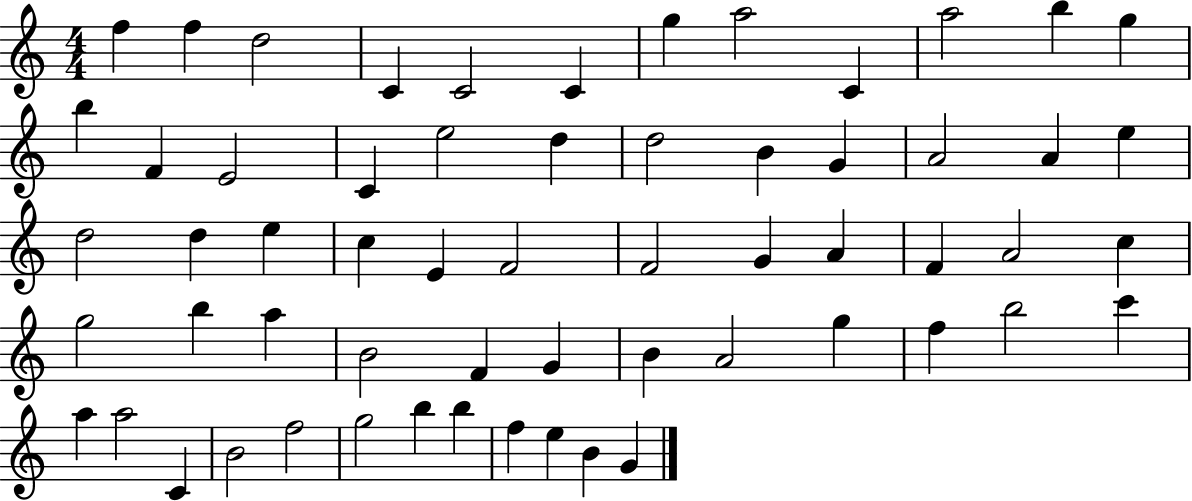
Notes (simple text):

F5/q F5/q D5/h C4/q C4/h C4/q G5/q A5/h C4/q A5/h B5/q G5/q B5/q F4/q E4/h C4/q E5/h D5/q D5/h B4/q G4/q A4/h A4/q E5/q D5/h D5/q E5/q C5/q E4/q F4/h F4/h G4/q A4/q F4/q A4/h C5/q G5/h B5/q A5/q B4/h F4/q G4/q B4/q A4/h G5/q F5/q B5/h C6/q A5/q A5/h C4/q B4/h F5/h G5/h B5/q B5/q F5/q E5/q B4/q G4/q